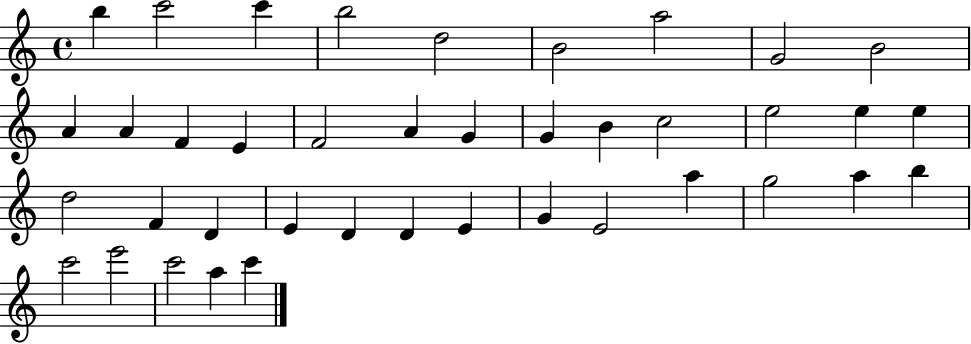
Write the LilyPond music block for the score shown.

{
  \clef treble
  \time 4/4
  \defaultTimeSignature
  \key c \major
  b''4 c'''2 c'''4 | b''2 d''2 | b'2 a''2 | g'2 b'2 | \break a'4 a'4 f'4 e'4 | f'2 a'4 g'4 | g'4 b'4 c''2 | e''2 e''4 e''4 | \break d''2 f'4 d'4 | e'4 d'4 d'4 e'4 | g'4 e'2 a''4 | g''2 a''4 b''4 | \break c'''2 e'''2 | c'''2 a''4 c'''4 | \bar "|."
}